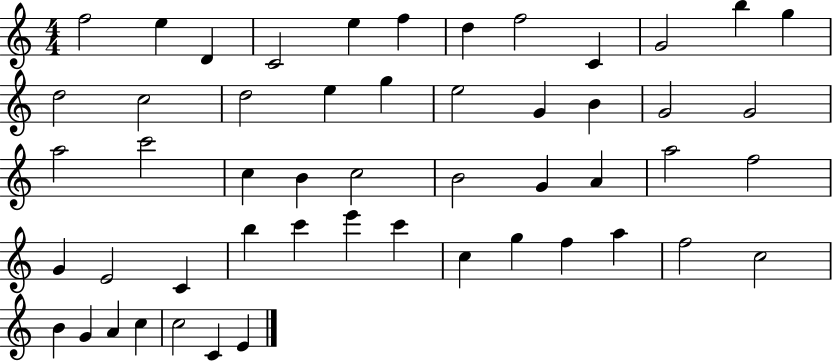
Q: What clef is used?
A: treble